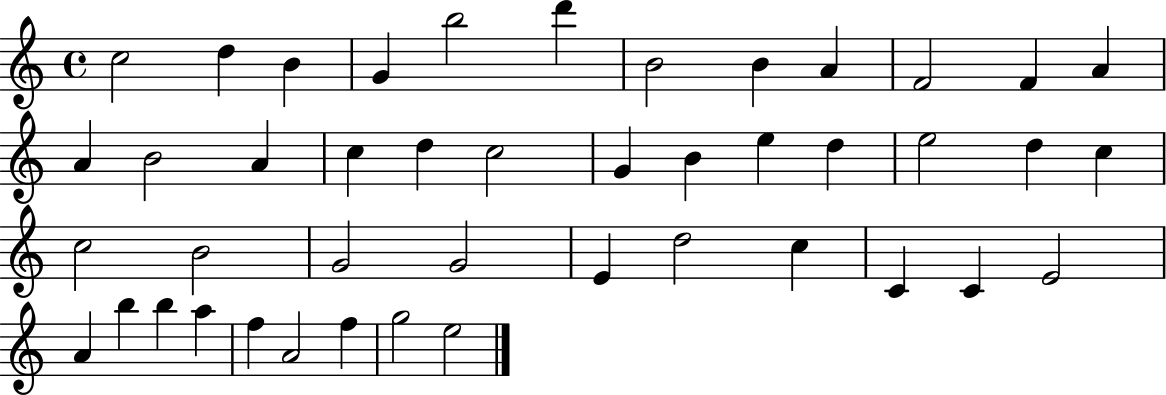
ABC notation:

X:1
T:
M:C
L:1/8
K:C
c4 d2 B2 | G2 b4 d'2 | B4 B2 A2 | F4 F2 A2 |
A2 B4 A2 | c2 d2 c4 | G2 B2 e2 d2 | e4 d2 c2 |
c4 B4 | G4 G4 | E2 d4 c2 | C2 C2 E4 |
A2 b2 b2 a2 | f2 A4 f2 | g4 e4 |]